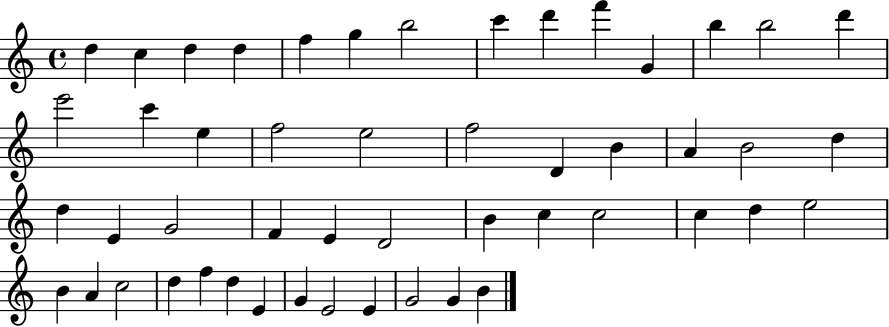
X:1
T:
M:C
L:1/8
K:C
d2 c2 d2 d2 | f2 g2 b4 | c'2 d'2 f'2 G2 | b2 b4 d'2 |
e'4 c'2 e2 | f4 e4 | f4 D2 B2 | A2 B4 d2 |
d2 E2 G4 | F2 E2 D4 | B2 c2 c4 | c2 d2 e4 |
B2 A2 c4 | d2 f2 d2 E2 | G2 E4 E2 | G4 G2 B2 |]